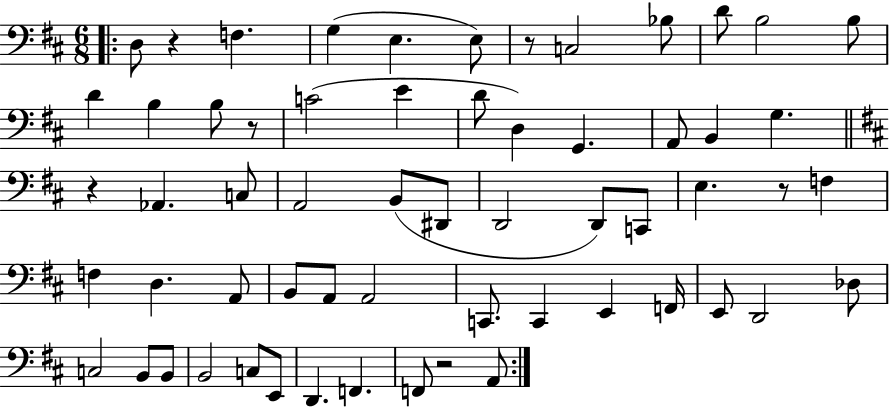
D3/e R/q F3/q. G3/q E3/q. E3/e R/e C3/h Bb3/e D4/e B3/h B3/e D4/q B3/q B3/e R/e C4/h E4/q D4/e D3/q G2/q. A2/e B2/q G3/q. R/q Ab2/q. C3/e A2/h B2/e D#2/e D2/h D2/e C2/e E3/q. R/e F3/q F3/q D3/q. A2/e B2/e A2/e A2/h C2/e. C2/q E2/q F2/s E2/e D2/h Db3/e C3/h B2/e B2/e B2/h C3/e E2/e D2/q. F2/q. F2/e R/h A2/e